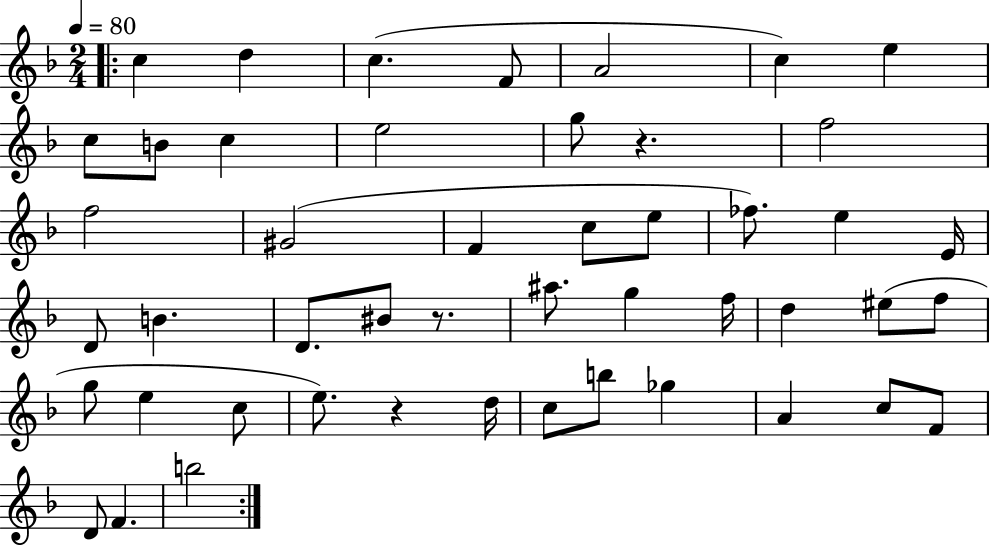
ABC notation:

X:1
T:
M:2/4
L:1/8
Q:1/4=80
K:F
|: c2 d2 | (c3 F | A4 | c2) e2 |
c =B c2 | e4 | g z3 | f4 |
f4 | (^G4 | F2 c e | _f3/2) e2 E/2 |
D =B3 | D3/2 ^B z3/2 | ^a3/2 g2 f/2 | d2 (^e f |
g e2 c | e3/2) z2 d/2 | c =b _g2 | A2 c F |
D F3 | =b4 :|